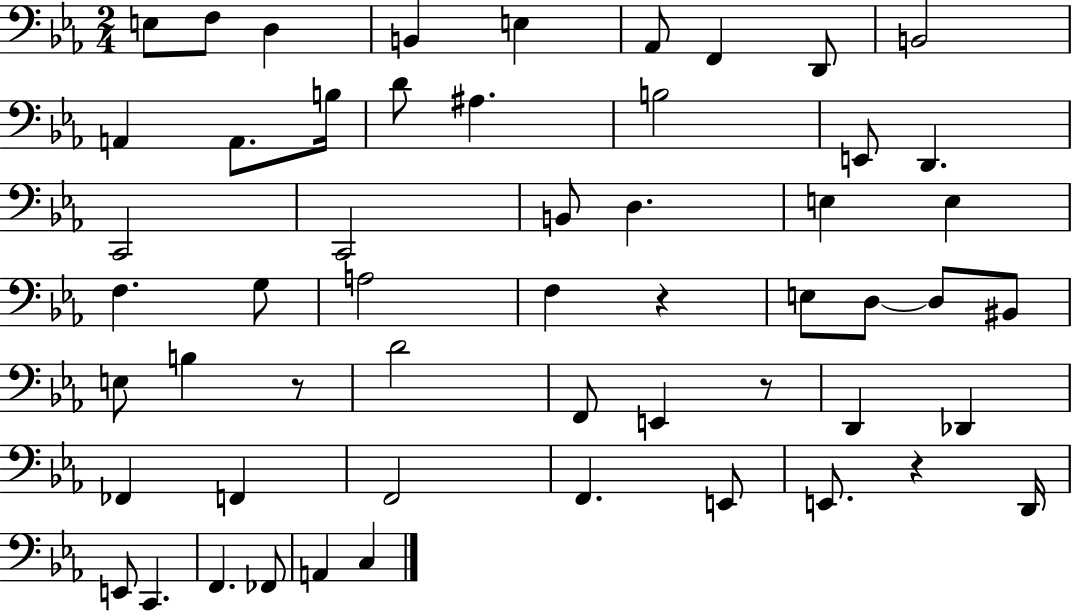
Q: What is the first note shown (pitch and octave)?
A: E3